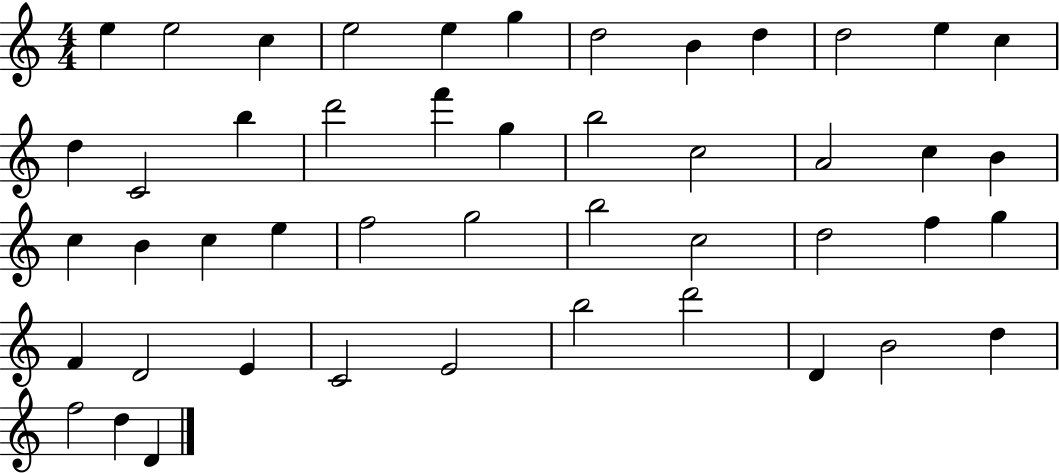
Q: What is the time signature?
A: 4/4